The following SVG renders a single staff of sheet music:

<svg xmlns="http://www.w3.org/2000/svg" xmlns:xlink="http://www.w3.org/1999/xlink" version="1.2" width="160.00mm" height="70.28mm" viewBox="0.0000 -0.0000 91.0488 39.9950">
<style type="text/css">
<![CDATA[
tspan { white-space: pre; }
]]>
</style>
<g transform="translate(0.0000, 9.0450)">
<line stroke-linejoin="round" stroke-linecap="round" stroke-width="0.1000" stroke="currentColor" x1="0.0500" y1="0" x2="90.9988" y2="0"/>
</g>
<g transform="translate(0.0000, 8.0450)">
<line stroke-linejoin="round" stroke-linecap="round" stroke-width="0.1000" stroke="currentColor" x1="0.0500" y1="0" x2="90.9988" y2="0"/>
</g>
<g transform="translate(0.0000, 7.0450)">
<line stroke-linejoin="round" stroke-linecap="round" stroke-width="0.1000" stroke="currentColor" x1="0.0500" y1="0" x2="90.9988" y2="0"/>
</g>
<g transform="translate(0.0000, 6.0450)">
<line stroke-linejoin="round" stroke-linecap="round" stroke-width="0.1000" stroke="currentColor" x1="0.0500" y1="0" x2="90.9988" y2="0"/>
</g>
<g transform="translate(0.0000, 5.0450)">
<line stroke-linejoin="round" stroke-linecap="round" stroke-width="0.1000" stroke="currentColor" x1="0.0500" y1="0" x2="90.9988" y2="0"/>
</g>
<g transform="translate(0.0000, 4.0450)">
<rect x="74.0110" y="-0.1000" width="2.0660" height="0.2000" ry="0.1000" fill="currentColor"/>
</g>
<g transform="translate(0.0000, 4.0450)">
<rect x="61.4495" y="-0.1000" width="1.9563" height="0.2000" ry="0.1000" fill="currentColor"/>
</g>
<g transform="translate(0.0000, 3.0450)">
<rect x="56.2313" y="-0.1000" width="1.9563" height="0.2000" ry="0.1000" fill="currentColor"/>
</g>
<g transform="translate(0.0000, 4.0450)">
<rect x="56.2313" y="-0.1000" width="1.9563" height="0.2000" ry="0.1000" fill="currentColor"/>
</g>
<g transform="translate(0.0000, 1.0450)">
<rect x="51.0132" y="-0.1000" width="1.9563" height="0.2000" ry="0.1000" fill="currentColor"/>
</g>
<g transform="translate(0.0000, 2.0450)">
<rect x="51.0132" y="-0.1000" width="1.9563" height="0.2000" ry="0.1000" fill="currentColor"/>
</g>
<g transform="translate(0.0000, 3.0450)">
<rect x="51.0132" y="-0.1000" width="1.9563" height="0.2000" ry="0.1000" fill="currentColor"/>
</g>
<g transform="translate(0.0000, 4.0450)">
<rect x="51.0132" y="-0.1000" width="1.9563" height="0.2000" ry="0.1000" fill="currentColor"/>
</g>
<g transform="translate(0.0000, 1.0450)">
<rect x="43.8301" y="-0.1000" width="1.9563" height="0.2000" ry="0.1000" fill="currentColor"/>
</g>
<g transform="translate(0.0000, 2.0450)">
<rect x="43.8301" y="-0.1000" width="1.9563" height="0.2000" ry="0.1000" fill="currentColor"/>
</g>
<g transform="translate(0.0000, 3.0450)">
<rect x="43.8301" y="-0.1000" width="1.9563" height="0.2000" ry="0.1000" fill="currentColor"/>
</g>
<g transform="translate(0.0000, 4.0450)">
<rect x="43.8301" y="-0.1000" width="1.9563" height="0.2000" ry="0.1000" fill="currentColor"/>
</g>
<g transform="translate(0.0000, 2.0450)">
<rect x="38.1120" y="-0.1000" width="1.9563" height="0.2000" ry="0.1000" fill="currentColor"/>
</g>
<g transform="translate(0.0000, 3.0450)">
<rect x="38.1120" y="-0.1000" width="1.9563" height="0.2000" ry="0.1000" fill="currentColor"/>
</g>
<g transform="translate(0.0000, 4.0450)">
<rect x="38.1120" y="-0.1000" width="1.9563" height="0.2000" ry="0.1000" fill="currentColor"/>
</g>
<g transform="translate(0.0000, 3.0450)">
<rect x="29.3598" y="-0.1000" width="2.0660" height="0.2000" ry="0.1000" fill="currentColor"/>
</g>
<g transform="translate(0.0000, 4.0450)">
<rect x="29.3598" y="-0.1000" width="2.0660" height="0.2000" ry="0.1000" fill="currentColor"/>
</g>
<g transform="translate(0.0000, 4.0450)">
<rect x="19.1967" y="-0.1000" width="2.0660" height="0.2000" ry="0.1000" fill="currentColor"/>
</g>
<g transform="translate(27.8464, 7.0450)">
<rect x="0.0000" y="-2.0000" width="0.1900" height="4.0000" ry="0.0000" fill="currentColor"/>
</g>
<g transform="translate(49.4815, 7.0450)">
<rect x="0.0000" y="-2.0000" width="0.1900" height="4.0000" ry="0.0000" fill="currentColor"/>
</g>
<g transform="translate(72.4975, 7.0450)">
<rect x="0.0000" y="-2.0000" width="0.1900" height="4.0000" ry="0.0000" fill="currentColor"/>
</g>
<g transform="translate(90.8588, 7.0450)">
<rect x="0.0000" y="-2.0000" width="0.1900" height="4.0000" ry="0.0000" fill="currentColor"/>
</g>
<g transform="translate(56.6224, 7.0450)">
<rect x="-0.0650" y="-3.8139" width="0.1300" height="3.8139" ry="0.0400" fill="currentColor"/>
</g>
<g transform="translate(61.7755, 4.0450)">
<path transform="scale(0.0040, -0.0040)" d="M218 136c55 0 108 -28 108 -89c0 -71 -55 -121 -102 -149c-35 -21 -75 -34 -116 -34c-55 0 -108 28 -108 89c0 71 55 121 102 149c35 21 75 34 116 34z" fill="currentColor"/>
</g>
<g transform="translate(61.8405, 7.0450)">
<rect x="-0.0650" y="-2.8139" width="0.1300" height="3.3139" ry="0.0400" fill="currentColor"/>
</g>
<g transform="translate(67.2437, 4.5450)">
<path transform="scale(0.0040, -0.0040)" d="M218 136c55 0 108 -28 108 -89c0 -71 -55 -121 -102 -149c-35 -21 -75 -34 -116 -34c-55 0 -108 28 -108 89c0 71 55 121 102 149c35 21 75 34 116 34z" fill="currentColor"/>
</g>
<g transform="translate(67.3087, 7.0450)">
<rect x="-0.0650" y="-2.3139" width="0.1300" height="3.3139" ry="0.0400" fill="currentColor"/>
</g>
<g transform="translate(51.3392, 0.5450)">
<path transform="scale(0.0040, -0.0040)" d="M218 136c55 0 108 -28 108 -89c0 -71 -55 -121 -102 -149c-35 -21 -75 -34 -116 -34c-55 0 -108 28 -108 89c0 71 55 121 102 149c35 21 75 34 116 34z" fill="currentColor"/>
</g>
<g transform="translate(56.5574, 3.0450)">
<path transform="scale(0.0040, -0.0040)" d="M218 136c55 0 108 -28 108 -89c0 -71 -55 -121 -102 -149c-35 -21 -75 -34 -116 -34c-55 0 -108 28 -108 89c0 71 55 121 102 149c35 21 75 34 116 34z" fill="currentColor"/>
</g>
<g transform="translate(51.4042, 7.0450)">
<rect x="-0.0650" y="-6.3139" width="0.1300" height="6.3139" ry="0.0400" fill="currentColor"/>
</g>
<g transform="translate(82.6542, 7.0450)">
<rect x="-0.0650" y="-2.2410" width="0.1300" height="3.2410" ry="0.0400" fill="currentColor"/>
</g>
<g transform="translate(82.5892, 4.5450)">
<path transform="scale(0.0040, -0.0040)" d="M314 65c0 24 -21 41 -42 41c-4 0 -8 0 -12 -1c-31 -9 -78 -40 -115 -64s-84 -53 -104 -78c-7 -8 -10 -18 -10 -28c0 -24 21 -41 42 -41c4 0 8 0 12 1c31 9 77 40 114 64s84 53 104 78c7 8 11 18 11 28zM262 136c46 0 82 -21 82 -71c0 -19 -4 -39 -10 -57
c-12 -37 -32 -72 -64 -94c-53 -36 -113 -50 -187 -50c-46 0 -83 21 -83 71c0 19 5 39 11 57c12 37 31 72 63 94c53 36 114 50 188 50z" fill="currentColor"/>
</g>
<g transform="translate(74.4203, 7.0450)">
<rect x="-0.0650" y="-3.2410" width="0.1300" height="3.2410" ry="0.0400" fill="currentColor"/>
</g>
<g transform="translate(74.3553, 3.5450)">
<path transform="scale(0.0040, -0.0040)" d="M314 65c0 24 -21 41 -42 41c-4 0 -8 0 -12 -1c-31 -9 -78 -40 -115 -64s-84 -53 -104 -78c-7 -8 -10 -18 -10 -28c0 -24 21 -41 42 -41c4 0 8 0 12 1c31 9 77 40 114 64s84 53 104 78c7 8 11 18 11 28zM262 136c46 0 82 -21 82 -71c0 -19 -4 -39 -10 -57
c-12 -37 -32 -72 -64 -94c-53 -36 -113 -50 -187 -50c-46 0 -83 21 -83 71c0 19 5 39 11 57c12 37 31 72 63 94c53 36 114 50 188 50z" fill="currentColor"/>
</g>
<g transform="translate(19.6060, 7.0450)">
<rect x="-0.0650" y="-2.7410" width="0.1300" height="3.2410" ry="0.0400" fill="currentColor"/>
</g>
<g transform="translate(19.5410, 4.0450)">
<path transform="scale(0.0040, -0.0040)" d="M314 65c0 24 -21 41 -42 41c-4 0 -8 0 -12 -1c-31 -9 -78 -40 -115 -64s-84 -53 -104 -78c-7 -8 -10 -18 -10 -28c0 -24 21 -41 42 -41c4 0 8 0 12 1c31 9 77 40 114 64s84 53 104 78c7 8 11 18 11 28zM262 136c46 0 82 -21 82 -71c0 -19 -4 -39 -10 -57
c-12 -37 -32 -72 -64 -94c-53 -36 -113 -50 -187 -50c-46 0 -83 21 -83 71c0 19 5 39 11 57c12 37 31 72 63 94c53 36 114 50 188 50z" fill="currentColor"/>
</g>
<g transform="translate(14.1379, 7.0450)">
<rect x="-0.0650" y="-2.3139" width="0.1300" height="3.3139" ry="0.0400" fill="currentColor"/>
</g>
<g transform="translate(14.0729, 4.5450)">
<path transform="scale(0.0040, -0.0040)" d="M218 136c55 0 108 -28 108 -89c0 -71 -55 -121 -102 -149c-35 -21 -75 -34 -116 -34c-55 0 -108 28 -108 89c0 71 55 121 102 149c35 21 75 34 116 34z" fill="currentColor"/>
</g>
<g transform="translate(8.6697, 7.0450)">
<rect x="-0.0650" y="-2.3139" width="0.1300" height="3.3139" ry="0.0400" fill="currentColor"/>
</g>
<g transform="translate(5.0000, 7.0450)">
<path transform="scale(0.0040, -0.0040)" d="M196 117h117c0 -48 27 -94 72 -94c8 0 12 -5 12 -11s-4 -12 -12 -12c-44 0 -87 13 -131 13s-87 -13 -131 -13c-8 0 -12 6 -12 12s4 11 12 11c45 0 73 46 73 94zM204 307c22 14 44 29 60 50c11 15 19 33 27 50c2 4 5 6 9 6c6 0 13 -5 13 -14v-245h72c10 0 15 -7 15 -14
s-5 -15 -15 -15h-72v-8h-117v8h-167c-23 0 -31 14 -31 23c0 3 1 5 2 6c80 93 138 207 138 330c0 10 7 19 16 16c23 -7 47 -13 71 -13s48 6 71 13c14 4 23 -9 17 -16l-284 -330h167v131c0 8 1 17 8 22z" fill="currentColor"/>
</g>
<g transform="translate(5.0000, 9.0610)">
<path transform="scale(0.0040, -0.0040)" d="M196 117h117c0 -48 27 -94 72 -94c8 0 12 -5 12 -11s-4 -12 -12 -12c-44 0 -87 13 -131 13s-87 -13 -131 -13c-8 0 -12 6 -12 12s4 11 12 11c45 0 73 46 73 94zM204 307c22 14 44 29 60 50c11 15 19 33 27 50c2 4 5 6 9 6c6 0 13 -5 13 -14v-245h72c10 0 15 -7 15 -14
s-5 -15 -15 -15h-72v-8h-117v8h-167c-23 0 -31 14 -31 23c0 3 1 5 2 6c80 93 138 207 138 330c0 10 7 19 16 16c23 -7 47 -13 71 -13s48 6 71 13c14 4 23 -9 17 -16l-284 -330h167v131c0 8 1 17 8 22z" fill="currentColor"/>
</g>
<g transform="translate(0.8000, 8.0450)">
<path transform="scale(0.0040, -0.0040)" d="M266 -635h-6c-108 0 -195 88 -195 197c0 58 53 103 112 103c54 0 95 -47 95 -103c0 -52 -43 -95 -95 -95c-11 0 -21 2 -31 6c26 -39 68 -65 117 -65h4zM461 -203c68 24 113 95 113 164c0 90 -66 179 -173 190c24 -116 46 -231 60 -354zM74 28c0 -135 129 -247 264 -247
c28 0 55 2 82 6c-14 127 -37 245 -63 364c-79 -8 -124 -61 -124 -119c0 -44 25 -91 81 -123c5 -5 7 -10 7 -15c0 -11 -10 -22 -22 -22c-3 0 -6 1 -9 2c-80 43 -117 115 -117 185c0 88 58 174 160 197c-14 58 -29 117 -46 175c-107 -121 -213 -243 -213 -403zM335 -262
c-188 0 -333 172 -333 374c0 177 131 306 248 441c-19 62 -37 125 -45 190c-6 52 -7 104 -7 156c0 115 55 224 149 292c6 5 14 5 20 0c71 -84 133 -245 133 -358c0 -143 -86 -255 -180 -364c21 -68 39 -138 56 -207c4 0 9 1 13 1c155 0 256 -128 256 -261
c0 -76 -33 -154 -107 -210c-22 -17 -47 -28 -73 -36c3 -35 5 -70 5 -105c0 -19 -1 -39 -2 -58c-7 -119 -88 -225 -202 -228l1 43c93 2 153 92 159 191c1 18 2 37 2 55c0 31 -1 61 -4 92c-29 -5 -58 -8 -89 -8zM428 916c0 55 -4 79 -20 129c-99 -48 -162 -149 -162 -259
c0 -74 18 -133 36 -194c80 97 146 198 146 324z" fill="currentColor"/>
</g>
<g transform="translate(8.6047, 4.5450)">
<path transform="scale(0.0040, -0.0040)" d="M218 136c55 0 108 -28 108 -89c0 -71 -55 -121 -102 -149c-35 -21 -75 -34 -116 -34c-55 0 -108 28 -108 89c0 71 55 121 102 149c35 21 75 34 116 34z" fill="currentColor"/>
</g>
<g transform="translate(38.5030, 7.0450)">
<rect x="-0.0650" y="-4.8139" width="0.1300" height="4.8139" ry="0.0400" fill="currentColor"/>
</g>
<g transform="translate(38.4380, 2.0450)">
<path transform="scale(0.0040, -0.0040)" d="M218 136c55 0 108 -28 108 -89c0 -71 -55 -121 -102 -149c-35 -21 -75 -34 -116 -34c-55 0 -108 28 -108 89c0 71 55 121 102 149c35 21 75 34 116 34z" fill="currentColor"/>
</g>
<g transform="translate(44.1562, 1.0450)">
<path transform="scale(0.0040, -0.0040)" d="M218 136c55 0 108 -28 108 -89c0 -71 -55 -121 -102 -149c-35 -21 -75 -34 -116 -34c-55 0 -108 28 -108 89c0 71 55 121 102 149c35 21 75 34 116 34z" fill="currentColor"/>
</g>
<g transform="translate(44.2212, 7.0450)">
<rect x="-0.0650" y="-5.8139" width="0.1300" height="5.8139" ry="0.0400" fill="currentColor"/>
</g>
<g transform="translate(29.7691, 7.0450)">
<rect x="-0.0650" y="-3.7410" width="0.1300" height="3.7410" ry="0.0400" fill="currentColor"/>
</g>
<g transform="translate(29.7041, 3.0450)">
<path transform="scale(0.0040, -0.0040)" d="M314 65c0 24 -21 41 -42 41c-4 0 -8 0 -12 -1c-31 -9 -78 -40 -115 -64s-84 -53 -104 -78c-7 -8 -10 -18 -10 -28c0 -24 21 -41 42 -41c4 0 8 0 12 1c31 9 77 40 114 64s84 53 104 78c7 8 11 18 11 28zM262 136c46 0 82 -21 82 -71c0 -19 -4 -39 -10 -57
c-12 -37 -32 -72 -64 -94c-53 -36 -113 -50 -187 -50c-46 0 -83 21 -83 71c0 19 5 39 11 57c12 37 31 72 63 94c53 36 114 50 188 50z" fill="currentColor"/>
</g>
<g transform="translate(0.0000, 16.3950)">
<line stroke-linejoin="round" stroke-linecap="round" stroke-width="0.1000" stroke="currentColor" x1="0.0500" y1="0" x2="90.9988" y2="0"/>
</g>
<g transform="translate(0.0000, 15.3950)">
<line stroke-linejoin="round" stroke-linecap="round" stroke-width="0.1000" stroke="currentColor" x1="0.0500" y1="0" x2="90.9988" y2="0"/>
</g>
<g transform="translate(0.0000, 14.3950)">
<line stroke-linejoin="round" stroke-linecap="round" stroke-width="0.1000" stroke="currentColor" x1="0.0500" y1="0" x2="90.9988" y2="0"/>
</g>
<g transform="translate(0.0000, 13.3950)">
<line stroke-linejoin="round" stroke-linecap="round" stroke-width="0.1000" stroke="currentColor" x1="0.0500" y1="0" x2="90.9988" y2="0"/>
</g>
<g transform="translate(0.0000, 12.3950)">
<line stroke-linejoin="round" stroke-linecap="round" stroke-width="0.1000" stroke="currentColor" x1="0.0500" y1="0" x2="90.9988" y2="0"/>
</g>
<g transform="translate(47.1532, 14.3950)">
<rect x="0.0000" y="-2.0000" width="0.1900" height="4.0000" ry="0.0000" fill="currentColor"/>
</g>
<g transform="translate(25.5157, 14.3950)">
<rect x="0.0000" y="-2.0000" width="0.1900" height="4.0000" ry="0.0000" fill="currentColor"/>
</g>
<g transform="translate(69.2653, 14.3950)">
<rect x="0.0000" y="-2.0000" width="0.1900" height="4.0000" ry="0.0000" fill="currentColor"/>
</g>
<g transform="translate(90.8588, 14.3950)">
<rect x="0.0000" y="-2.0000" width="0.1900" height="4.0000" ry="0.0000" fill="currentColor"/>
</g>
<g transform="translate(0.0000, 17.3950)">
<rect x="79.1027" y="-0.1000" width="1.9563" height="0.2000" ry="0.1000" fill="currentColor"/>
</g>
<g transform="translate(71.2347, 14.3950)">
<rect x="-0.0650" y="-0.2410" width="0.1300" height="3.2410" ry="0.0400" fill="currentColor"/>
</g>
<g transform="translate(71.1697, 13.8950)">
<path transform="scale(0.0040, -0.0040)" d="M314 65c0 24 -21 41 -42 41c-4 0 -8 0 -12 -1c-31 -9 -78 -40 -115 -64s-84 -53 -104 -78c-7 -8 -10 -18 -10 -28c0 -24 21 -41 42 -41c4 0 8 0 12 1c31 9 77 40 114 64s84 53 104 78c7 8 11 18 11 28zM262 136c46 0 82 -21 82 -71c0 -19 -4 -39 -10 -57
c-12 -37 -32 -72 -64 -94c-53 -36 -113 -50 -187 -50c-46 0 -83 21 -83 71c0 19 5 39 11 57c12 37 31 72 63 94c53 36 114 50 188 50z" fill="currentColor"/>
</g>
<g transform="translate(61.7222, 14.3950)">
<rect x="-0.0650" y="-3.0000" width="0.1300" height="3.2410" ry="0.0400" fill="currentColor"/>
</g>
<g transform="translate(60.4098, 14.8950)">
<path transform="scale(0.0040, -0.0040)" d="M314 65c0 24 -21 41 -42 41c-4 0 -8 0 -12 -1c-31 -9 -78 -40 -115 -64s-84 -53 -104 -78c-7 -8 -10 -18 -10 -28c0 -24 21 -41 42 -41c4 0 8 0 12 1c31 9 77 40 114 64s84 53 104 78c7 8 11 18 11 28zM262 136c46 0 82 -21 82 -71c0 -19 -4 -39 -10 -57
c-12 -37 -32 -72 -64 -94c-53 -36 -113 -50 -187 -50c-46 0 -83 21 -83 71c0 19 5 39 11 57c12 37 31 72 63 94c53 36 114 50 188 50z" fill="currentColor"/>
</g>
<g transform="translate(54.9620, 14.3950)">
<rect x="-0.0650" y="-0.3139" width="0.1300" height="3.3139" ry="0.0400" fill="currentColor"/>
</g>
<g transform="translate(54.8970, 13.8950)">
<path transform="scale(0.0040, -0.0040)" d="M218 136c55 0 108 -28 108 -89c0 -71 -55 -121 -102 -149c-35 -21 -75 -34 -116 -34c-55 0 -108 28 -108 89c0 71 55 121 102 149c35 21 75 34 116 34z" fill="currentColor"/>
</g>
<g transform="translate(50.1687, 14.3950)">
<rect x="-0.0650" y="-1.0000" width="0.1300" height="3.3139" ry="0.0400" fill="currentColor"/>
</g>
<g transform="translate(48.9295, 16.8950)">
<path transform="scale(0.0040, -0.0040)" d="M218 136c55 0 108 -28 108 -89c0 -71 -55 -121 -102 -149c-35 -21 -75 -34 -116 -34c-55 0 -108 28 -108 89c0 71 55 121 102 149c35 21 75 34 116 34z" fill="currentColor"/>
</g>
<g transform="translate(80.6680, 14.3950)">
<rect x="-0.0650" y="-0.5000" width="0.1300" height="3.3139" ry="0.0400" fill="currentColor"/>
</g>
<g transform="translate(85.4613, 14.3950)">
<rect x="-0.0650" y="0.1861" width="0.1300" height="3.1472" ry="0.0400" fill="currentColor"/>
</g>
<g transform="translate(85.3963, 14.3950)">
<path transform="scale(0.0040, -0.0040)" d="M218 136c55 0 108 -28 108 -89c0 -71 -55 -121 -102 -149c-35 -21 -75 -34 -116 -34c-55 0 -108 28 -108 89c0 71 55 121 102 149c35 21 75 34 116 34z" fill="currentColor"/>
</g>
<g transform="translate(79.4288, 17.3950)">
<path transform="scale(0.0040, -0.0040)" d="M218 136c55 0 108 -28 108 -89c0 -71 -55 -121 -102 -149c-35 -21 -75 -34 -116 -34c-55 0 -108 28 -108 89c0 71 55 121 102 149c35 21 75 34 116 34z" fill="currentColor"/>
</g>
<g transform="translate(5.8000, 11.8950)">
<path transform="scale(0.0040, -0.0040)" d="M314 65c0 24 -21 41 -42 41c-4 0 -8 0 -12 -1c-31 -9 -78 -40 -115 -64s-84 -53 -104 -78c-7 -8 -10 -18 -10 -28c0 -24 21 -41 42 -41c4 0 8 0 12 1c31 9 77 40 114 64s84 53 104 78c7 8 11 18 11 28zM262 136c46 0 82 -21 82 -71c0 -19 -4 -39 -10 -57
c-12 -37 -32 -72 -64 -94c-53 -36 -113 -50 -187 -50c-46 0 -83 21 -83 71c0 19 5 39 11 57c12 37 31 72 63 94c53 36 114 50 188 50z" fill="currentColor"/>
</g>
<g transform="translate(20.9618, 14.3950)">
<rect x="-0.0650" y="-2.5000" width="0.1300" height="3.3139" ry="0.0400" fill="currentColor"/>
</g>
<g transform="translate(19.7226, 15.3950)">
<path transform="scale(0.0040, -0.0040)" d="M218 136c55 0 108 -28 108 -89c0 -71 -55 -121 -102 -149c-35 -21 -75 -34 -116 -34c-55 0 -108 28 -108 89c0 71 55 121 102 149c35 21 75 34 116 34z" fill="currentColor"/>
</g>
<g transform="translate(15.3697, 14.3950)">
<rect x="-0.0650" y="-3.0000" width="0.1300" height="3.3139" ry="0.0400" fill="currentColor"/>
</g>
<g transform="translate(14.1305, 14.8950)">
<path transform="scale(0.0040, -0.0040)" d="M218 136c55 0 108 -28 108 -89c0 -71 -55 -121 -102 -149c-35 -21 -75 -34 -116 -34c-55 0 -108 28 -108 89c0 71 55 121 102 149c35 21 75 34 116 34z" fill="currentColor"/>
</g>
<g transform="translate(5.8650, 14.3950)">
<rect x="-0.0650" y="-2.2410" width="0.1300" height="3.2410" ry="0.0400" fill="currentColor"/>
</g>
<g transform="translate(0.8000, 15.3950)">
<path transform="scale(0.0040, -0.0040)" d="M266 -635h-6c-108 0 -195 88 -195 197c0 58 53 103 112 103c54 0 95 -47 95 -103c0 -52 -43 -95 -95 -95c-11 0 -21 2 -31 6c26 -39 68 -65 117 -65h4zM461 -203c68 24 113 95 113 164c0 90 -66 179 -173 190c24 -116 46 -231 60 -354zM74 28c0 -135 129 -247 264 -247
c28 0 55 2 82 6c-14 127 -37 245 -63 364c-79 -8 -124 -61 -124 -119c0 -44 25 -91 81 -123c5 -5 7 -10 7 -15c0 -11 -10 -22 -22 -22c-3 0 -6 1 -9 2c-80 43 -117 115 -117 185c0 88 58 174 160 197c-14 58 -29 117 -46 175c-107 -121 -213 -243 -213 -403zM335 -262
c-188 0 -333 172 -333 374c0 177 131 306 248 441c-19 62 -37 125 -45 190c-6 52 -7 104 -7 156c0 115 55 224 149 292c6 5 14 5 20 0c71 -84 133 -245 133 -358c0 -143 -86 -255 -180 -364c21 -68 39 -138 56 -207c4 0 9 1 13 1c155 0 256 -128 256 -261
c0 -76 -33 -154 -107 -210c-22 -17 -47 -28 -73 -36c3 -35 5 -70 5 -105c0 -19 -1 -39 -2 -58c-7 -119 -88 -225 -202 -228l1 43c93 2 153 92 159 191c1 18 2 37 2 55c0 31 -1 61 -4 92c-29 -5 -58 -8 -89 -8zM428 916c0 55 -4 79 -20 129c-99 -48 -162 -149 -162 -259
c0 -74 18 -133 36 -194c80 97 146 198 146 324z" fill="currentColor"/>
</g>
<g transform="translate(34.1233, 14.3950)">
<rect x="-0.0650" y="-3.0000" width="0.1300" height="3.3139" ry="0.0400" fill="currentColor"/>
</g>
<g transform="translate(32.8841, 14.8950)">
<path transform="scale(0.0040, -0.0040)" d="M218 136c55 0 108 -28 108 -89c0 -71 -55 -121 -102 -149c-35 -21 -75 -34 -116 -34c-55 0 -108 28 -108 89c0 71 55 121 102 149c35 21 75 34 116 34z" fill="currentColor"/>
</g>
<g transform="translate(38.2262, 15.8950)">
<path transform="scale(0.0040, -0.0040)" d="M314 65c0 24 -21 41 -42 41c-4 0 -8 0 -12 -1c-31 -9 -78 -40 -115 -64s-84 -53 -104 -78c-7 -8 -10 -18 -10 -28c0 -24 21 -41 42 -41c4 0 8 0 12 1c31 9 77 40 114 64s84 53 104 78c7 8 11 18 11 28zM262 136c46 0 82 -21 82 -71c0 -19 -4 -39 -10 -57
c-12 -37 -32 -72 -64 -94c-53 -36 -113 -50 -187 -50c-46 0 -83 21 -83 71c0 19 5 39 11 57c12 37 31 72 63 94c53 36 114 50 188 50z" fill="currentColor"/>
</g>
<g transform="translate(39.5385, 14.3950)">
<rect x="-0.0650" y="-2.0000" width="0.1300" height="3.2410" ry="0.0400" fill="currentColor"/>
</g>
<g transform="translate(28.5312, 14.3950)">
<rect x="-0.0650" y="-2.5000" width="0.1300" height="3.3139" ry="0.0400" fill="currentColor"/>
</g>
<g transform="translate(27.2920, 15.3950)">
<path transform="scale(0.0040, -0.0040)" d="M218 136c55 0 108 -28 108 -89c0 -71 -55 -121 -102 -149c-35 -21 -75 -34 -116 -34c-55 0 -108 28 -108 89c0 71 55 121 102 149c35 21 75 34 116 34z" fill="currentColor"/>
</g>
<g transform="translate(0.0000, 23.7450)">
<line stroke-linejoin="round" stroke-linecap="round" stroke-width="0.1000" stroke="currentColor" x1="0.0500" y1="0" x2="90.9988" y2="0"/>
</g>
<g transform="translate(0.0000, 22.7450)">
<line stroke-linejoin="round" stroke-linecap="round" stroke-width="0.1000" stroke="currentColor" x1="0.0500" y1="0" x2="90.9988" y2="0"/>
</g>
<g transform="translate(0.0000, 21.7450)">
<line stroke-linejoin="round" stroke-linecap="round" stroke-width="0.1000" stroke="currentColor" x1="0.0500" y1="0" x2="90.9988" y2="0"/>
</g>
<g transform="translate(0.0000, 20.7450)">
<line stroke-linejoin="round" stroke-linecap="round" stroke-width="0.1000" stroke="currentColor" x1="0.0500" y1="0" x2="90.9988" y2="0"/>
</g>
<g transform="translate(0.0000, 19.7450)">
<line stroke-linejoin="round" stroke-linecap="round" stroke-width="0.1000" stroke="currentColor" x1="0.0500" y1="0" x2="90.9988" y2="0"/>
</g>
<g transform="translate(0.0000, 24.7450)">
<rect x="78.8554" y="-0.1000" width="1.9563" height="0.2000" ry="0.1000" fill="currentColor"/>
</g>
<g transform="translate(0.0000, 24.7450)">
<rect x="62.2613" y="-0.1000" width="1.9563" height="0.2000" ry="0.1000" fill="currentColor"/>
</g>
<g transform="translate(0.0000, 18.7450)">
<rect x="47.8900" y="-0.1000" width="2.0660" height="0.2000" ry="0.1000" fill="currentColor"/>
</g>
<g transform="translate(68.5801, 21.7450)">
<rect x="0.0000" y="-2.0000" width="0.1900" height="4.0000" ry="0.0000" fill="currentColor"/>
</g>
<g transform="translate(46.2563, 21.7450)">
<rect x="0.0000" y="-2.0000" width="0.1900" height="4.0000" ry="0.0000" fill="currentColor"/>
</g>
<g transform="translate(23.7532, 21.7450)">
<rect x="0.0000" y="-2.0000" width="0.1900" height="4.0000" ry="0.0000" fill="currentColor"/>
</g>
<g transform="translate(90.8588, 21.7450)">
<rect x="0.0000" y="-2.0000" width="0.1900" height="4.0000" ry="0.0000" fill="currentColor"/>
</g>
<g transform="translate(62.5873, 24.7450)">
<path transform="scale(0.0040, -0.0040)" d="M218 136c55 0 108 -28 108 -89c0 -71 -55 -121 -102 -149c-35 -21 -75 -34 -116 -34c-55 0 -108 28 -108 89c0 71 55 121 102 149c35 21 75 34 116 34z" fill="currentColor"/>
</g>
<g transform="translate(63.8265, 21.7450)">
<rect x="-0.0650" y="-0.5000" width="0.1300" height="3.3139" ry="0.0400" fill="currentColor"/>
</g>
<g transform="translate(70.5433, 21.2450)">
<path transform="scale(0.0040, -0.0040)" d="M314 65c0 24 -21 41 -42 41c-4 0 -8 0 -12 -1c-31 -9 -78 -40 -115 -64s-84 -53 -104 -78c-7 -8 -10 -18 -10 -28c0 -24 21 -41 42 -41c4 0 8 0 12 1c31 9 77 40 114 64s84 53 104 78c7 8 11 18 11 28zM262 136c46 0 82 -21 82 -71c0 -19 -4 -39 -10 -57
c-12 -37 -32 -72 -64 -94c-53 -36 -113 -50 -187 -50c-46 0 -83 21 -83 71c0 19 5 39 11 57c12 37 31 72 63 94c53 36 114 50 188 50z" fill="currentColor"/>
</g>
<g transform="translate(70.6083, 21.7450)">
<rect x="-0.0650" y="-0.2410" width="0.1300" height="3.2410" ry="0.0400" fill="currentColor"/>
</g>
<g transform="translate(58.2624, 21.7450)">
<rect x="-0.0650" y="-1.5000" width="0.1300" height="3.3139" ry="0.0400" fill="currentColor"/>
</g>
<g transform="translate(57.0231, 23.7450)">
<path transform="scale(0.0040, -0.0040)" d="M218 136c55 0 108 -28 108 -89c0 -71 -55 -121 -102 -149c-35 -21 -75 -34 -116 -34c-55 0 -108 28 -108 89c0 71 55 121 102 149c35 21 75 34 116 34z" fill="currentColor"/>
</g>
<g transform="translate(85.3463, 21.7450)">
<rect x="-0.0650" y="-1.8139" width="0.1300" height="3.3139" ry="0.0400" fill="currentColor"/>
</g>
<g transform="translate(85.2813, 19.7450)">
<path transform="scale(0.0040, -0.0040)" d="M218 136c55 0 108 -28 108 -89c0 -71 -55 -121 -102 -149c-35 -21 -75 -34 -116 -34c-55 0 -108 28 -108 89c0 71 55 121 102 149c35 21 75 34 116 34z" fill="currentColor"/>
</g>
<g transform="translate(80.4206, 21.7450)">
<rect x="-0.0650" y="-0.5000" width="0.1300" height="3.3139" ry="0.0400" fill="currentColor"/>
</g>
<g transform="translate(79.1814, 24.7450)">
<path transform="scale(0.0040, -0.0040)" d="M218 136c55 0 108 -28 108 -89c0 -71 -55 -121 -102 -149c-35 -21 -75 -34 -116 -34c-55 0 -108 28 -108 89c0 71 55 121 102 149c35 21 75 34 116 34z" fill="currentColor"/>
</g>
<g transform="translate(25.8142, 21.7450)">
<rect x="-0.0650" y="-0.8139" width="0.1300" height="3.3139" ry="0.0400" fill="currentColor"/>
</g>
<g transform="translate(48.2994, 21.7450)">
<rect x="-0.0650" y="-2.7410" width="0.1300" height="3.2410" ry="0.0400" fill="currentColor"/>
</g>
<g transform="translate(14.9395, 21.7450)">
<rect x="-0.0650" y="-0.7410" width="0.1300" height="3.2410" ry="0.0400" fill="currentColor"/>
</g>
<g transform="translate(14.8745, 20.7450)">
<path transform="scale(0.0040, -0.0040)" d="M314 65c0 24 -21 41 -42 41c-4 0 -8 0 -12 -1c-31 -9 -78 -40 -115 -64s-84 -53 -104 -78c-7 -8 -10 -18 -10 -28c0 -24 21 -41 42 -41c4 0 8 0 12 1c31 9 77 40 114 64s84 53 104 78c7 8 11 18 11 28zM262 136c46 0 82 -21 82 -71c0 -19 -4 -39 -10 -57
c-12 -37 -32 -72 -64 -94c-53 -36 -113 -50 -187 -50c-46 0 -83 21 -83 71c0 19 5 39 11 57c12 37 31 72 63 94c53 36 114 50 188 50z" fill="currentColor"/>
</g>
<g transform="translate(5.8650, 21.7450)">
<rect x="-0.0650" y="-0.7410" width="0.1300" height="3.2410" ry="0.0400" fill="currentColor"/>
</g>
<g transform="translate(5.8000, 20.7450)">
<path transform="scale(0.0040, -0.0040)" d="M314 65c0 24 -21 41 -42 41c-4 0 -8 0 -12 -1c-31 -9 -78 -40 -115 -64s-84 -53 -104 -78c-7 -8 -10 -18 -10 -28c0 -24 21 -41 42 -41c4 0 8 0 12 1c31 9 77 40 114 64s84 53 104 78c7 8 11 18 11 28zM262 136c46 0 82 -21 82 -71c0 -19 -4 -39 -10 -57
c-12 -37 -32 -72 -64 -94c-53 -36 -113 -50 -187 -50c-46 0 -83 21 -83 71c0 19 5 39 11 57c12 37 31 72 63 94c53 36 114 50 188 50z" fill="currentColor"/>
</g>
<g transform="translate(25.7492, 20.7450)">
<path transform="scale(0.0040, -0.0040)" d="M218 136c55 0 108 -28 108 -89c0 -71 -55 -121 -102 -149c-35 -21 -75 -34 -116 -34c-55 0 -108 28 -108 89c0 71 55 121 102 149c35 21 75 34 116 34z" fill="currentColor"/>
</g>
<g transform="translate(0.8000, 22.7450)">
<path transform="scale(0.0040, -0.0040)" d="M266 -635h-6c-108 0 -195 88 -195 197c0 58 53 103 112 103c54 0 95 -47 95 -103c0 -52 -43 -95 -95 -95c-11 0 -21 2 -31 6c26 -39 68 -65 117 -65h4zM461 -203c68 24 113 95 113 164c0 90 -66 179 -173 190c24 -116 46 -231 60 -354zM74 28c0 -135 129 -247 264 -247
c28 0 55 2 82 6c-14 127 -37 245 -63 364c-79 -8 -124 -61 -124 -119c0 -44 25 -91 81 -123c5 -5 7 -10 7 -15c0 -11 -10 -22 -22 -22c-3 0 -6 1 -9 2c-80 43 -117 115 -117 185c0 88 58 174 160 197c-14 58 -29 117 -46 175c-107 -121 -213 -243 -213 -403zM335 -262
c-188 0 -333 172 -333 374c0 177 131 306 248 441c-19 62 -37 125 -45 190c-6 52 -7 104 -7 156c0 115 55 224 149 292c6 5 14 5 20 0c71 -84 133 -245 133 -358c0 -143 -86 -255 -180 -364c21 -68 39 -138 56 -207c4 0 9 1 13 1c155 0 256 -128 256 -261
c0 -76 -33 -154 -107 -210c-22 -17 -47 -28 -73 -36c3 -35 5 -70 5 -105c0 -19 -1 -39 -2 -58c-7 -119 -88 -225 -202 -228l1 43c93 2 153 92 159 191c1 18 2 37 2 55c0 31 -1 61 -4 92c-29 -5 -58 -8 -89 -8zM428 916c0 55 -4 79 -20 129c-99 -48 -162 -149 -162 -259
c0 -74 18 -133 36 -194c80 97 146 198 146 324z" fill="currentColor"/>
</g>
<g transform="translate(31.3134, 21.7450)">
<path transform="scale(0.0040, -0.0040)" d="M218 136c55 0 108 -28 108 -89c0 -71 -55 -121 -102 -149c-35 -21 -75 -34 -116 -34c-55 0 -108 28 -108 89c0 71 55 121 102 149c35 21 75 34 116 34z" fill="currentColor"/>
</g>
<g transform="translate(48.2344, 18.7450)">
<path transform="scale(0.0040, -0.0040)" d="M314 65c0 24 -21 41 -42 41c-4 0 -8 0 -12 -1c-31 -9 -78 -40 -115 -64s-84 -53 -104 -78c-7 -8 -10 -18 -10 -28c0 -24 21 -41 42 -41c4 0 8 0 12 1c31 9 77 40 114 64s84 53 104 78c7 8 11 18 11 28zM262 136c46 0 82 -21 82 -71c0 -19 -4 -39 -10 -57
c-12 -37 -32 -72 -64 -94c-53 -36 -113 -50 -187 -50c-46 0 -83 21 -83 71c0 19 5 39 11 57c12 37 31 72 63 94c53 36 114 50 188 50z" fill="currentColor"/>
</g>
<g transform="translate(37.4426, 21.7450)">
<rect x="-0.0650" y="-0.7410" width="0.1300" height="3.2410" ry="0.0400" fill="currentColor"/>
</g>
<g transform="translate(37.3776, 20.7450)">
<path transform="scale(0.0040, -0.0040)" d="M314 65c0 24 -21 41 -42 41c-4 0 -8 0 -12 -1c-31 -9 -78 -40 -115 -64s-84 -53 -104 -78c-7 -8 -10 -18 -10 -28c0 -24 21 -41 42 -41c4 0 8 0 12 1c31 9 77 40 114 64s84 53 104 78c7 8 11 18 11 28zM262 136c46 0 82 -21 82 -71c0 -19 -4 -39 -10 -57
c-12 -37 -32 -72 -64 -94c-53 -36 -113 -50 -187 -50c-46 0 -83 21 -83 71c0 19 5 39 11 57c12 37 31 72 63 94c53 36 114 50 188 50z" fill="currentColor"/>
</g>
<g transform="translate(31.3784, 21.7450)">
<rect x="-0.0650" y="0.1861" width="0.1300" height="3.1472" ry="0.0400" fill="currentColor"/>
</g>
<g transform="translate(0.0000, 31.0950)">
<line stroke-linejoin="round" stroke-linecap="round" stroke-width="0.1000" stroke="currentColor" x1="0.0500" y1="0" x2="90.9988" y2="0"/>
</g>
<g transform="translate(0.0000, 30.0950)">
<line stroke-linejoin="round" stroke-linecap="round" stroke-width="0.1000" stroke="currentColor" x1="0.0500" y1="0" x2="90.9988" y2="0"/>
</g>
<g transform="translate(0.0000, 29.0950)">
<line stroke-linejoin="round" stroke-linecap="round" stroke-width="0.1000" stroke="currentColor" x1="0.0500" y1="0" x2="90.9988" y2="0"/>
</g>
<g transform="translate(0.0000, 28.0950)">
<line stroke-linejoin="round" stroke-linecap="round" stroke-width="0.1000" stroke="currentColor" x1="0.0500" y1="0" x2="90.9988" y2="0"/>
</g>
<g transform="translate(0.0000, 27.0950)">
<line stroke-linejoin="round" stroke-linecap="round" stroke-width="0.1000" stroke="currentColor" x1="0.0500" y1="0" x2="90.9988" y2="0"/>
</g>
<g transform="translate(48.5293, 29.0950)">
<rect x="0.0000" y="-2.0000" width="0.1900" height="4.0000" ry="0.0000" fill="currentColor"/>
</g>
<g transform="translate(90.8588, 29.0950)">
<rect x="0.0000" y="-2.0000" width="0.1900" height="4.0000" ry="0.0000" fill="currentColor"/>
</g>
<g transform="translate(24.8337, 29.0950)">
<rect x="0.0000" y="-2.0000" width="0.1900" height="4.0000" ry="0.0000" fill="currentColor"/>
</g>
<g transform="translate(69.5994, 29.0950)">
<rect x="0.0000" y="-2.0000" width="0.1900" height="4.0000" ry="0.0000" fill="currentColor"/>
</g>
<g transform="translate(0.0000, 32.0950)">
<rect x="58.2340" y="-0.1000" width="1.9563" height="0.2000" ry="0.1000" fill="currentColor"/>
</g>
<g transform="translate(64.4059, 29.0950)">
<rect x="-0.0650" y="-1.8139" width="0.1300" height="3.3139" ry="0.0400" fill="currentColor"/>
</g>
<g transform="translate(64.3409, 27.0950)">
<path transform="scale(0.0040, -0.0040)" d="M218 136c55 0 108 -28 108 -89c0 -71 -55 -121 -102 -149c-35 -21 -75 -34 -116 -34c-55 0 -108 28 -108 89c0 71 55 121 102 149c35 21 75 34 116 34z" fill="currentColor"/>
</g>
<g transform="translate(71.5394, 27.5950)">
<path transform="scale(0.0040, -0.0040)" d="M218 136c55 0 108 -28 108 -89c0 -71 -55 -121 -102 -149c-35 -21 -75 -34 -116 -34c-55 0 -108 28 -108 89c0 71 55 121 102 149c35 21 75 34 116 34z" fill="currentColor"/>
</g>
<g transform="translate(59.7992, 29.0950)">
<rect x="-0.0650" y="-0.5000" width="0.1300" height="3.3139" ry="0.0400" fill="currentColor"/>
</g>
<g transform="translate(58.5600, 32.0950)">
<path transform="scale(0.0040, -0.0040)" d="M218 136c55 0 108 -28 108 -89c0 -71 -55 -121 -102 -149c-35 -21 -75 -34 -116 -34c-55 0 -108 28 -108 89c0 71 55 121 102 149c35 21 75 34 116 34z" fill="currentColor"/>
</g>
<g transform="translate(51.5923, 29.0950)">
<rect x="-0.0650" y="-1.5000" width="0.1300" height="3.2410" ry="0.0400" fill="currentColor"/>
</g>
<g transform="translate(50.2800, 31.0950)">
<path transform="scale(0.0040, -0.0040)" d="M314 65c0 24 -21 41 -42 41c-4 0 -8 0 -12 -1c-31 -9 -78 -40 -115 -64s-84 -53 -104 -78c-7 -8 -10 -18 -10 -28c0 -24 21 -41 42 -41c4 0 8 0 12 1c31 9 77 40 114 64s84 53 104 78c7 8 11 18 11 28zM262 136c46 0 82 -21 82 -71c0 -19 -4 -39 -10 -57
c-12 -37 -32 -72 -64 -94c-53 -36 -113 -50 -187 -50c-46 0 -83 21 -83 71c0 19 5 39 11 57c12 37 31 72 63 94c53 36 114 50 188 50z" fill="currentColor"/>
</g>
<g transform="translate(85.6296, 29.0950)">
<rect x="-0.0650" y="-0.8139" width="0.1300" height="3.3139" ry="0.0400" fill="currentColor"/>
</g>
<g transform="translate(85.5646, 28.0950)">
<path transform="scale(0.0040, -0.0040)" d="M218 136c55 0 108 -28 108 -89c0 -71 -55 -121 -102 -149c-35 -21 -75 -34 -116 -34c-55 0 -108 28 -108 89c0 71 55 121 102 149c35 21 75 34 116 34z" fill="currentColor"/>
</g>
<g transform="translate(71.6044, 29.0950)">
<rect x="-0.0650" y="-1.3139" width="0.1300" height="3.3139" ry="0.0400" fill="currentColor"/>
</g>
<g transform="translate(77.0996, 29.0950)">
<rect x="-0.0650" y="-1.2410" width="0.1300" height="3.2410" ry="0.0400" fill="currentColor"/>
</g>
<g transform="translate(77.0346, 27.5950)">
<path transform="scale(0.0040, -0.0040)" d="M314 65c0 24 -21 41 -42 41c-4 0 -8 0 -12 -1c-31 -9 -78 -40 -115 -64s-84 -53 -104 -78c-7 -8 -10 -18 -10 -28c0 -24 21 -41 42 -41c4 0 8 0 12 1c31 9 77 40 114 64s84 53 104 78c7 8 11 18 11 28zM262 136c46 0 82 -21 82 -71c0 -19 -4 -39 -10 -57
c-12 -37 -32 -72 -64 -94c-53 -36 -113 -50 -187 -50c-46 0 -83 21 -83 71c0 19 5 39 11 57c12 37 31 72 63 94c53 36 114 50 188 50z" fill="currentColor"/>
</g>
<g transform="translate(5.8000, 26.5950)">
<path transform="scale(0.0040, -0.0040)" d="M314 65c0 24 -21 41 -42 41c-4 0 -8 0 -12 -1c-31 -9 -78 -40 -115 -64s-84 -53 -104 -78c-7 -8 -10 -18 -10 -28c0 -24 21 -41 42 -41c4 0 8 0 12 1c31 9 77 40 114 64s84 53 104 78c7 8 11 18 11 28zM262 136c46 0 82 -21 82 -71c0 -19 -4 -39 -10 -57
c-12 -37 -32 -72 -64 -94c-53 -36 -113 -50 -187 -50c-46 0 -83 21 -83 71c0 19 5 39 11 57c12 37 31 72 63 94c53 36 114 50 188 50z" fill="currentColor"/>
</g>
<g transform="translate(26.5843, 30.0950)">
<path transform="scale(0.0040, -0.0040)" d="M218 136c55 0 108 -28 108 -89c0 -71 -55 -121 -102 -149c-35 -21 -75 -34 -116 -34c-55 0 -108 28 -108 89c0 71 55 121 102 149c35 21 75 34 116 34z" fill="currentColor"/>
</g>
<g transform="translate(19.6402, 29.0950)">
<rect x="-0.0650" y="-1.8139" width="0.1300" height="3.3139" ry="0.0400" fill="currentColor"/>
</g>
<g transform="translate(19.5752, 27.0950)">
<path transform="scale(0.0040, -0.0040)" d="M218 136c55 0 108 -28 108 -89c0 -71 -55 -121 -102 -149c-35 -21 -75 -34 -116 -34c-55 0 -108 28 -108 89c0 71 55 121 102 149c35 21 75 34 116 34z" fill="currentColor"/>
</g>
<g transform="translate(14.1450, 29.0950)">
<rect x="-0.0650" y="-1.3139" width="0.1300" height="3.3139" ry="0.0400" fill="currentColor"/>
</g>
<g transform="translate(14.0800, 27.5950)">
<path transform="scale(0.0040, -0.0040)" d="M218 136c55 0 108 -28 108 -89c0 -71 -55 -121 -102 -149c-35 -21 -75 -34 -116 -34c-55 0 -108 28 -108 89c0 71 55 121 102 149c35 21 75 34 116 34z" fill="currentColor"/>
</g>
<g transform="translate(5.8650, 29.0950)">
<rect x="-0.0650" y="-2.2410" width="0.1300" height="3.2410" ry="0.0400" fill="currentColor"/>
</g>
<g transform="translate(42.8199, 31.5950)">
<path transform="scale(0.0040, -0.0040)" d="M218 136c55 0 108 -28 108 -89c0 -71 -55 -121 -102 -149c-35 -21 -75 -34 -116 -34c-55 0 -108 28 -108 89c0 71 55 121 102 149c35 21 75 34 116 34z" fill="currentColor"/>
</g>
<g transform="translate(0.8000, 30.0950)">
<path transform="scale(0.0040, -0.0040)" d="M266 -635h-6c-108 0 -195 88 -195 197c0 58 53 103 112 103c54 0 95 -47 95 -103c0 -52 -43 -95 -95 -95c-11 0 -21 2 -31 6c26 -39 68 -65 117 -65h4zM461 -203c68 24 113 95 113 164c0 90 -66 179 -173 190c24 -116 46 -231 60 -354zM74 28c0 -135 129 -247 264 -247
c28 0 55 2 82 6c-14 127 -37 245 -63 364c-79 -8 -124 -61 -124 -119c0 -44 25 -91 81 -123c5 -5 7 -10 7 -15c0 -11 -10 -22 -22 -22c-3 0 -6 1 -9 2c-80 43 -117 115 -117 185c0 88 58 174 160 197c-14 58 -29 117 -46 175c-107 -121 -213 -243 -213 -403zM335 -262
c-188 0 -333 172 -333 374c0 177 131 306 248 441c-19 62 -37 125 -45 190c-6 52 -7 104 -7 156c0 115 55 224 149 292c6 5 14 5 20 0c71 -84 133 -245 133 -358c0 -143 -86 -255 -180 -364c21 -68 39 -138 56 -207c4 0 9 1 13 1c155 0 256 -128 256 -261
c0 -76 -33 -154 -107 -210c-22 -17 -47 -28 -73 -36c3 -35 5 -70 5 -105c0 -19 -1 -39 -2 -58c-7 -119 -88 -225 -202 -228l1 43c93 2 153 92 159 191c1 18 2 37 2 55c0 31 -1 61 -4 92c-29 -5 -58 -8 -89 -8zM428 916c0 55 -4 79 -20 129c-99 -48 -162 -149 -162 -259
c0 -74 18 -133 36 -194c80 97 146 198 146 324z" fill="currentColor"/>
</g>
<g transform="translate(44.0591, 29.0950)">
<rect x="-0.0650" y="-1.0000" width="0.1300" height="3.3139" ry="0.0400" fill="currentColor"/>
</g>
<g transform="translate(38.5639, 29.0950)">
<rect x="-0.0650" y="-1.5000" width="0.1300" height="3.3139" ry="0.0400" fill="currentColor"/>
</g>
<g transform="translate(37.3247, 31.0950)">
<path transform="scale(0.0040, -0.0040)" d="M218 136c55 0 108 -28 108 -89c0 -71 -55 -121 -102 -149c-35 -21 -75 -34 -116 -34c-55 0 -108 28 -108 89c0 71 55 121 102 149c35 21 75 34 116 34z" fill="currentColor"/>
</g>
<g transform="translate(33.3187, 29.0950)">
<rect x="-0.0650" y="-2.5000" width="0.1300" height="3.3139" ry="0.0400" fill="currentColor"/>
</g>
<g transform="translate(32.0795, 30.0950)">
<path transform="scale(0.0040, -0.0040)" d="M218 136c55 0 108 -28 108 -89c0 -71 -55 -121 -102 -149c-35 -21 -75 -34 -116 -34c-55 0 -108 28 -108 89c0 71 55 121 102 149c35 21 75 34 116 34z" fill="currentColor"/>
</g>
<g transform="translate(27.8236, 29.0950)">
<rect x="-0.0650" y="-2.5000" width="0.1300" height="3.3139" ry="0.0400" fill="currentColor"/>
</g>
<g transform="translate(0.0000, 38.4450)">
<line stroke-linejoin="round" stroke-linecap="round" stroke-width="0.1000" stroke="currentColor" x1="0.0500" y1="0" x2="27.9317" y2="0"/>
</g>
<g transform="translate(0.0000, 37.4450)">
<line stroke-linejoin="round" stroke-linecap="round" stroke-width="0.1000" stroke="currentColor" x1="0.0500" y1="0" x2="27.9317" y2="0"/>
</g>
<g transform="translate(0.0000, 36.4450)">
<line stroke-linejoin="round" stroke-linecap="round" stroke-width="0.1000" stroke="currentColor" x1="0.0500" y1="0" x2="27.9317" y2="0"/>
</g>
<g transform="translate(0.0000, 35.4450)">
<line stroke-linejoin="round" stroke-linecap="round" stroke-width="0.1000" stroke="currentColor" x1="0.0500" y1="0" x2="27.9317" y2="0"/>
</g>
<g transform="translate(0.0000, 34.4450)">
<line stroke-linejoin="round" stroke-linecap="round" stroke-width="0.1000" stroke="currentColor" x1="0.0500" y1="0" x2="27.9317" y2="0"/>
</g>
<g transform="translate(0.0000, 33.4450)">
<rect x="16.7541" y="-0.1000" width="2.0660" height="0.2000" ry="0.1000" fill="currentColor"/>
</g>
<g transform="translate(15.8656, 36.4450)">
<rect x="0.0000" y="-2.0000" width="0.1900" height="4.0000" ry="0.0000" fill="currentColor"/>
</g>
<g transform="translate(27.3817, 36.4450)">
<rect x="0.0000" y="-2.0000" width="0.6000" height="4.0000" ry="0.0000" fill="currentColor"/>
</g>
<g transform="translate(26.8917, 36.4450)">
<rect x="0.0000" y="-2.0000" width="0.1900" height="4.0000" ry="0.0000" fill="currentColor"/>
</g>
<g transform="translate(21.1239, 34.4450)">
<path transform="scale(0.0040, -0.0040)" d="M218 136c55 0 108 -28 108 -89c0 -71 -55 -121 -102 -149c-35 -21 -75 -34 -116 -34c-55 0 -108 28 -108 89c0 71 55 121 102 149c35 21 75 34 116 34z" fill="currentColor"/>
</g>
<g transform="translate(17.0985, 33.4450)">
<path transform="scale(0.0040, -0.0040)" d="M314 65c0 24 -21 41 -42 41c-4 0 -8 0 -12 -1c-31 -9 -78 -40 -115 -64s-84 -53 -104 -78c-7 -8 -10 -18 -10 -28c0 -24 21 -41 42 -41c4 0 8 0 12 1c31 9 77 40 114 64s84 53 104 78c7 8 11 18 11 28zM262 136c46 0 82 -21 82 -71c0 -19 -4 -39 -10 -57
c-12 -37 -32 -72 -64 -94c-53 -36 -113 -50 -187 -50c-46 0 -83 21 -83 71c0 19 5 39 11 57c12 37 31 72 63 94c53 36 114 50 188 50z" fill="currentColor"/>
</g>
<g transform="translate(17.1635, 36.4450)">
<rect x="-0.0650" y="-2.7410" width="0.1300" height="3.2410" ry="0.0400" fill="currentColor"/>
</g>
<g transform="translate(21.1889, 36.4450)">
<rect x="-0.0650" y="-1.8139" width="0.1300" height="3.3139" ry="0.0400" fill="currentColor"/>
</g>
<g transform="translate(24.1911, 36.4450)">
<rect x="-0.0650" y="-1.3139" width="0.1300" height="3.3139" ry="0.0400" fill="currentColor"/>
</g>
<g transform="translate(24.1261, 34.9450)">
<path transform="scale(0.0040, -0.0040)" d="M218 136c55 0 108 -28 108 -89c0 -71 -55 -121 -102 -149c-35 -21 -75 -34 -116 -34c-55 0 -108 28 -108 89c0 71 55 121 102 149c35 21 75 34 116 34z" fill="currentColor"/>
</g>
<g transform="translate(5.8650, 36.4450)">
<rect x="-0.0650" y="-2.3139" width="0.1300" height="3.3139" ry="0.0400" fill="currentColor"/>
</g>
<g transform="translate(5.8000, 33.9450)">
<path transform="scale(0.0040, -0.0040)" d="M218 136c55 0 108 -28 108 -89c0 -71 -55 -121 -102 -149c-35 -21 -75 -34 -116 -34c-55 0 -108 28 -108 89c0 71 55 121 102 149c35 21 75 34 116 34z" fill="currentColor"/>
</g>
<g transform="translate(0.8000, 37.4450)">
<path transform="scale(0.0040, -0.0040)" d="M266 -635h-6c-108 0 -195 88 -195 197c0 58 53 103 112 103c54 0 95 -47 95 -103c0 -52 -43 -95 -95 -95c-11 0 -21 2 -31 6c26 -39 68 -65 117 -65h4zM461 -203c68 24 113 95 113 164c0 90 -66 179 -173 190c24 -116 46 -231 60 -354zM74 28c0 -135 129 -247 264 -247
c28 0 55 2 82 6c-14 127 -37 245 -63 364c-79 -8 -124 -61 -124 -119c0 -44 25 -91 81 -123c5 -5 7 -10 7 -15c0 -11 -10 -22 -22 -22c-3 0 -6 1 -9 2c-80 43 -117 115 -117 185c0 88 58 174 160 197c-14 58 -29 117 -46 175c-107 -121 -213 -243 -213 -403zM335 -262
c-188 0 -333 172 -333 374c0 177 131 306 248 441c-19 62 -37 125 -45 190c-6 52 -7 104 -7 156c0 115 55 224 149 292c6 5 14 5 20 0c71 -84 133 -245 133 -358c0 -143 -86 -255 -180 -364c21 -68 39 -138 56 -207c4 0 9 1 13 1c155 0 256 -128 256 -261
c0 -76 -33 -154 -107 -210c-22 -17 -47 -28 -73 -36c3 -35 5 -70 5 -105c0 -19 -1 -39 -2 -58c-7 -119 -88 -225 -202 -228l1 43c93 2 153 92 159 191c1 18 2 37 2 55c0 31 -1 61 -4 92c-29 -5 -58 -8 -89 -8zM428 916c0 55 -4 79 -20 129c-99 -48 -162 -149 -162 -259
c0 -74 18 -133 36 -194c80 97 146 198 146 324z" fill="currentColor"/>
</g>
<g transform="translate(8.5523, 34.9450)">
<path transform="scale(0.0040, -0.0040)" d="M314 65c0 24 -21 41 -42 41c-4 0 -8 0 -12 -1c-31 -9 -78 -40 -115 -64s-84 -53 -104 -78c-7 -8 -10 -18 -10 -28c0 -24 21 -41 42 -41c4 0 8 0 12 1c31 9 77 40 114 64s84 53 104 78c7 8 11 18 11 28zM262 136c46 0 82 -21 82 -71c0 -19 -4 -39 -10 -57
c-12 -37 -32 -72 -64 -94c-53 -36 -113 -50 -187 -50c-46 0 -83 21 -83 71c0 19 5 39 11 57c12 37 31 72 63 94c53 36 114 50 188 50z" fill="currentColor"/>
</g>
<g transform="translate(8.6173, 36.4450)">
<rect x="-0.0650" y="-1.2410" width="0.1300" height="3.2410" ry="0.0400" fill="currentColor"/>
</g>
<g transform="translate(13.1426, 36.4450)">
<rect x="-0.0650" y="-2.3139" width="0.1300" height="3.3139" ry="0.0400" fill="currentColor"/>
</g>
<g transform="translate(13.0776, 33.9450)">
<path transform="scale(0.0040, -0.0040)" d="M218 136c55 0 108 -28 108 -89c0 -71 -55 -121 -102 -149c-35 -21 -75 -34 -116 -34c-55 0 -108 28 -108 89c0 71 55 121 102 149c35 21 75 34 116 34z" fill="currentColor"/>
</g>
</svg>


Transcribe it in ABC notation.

X:1
T:
M:4/4
L:1/8
K:C
g2 g2 a4 | c'4 e'2 g'2 | a'2 c'2 a2 g2 | b4 g4 |
g4 A2 G2 | G2 A2 F4 | D2 c2 A4 | c4 C2 B2 |
d4 d4 | d2 B2 d4 | a4 E2 C2 | c4 C2 f2 |
g4 e2 f2 | G2 G2 E2 D2 | E4 C2 f2 | e2 e4 d2 |
g2 e4 g2 | a4 f2 e2 |]